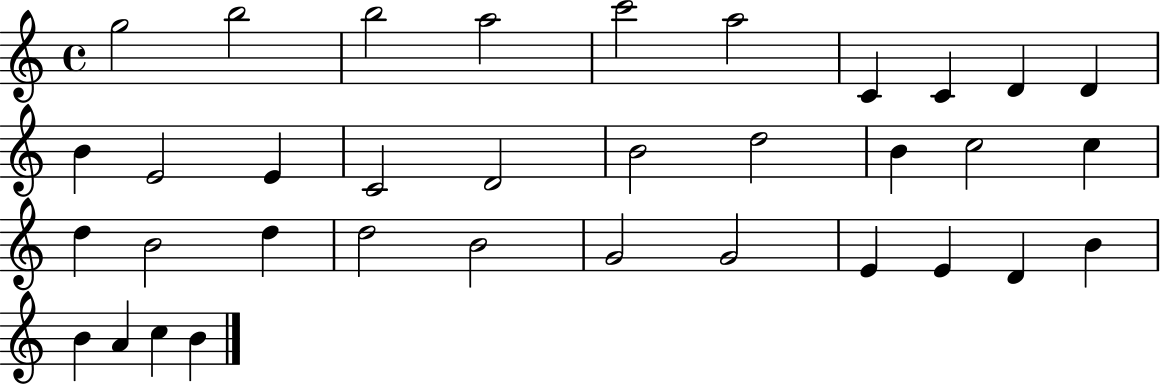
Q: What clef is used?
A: treble